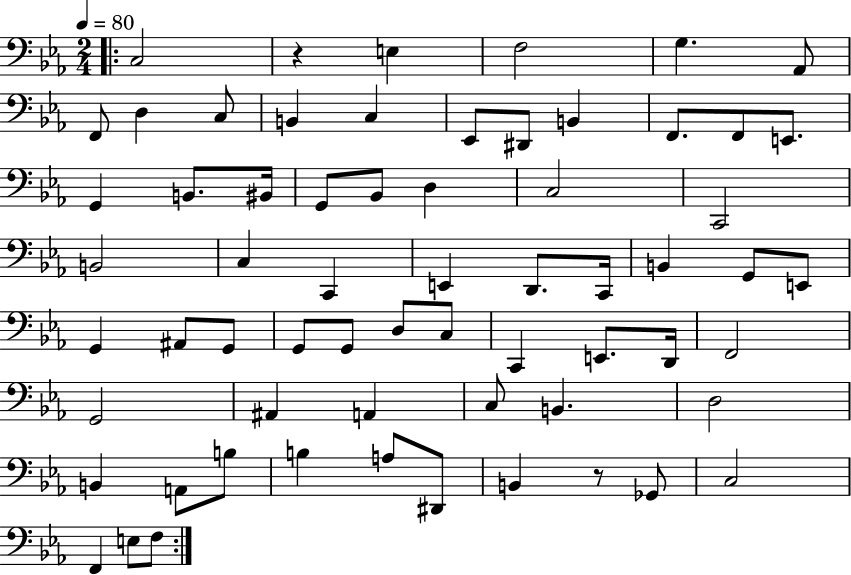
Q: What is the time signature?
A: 2/4